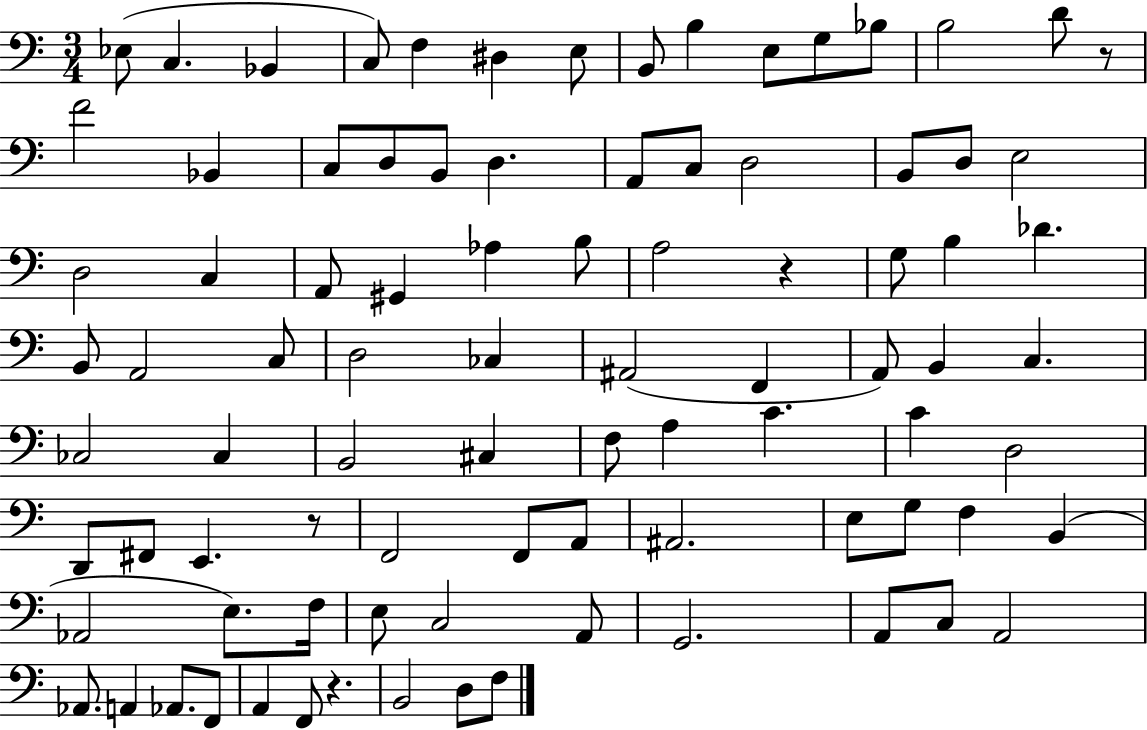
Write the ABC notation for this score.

X:1
T:
M:3/4
L:1/8
K:C clef=bass
(_E, C,3 _B,,2 | C,) F,2 ^D,2 E, | B,, B,2 E, G, _B, | B,4 D z |
F4 _B,,2 | C, D, B,, D,3 | A,, C, D,4 | B,, D, E,4 |
D,4 C,2 | A,, ^G,,2 _A,2 B, | A,4 z2 | G, B,2 _D3 |
B,, A,,4 C, | D,4 _C,2 | (^A,,4 F,,2 | A,,) B,,2 C,3 |
_C,4 _C,2 | B,,4 ^C,2 | F, A,2 C3 | C2 D,4 |
D,, ^F,, E,,3 z | F,,4 F,, A,, | ^A,,6 | E, G, F,2 (B,,2 |
_A,,4 E,3/2) F,/2 | E, C,4 A,, | G,,6 | A,, C, A,,4 |
_A,,3/2 =A,,2 _A,,3/2 F,, | A,,2 F,, z3 | B,,4 D, F, |]